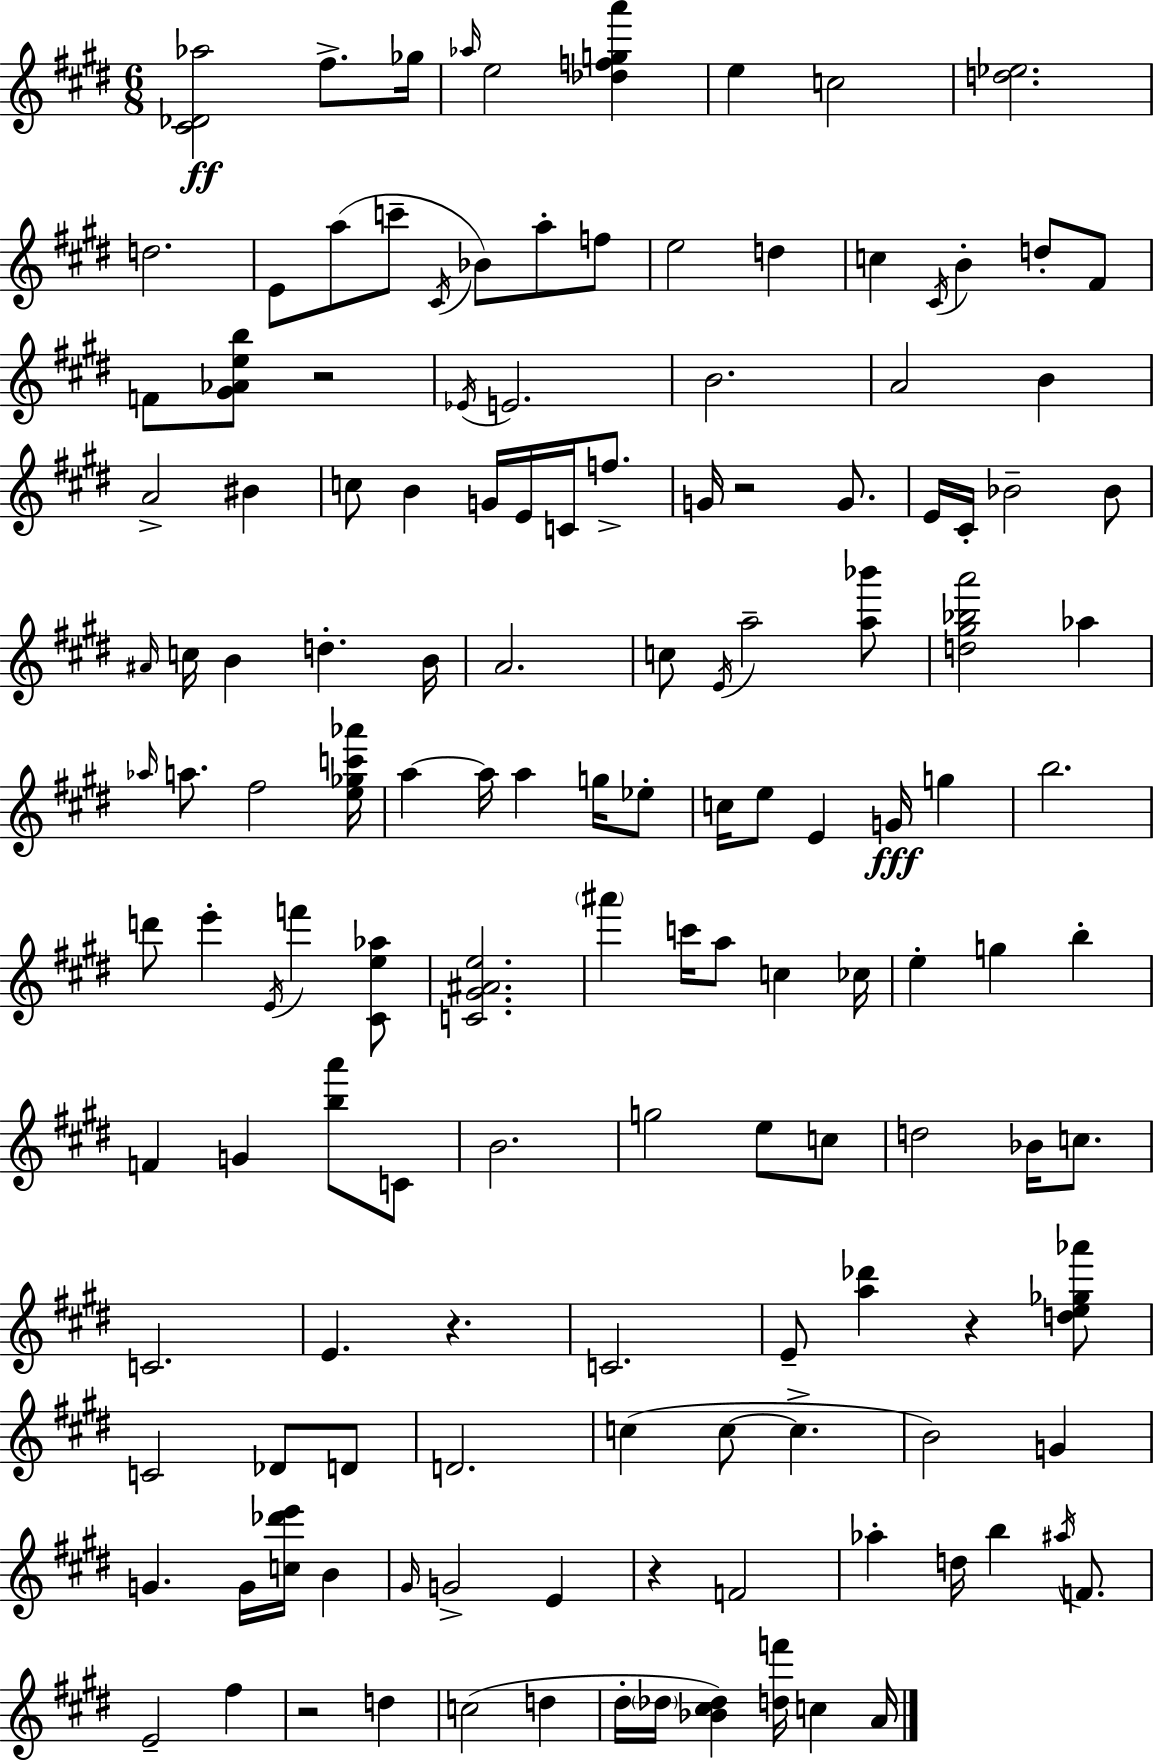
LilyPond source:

{
  \clef treble
  \numericTimeSignature
  \time 6/8
  \key e \major
  <cis' des' aes''>2\ff fis''8.-> ges''16 | \grace { aes''16 } e''2 <des'' f'' g'' a'''>4 | e''4 c''2 | <d'' ees''>2. | \break d''2. | e'8 a''8( c'''8-- \acciaccatura { cis'16 }) bes'8 a''8-. f''8 | e''2 d''4 | c''4 \acciaccatura { cis'16 } b'4-. d''8-. fis'8 | \break f'8 <gis' aes' e'' b''>8 r2 | \acciaccatura { ees'16 } e'2. | b'2. | a'2 b'4 | \break a'2-> bis'4 | c''8 b'4 g'16 e'16 c'16 f''8.-> | g'16 r2 g'8. | e'16 cis'16-. bes'2-- bes'8 | \break \grace { ais'16 } c''16 b'4 d''4.-. b'16 | a'2. | c''8 \acciaccatura { e'16 } a''2-- <a'' bes'''>8 | <d'' gis'' bes'' a'''>2 aes''4 | \break \grace { aes''16 } a''8. fis''2 <e'' ges'' c''' aes'''>16 | a''4~ a''16 a''4 g''16 ees''8-. | c''16 e''8 e'4 g'16\fff g''4 | b''2. | \break d'''8 e'''4-. \acciaccatura { e'16 } f'''4 <cis' e'' aes''>8 | <c' gis' ais' e''>2. | \parenthesize ais'''4 c'''16 a''8 c''4 ces''16 | e''4-. g''4 b''4-. | \break f'4 g'4 <b'' a'''>8 c'8 | b'2. | g''2 e''8 c''8 | d''2 bes'16 c''8. | \break c'2. | e'4. r4. | c'2. | e'8-- <a'' des'''>4 r4 <d'' e'' ges'' aes'''>8 | \break c'2 des'8 d'8 | d'2. | c''4( c''8~ c''4.-> | b'2) g'4 | \break g'4. g'16 <c'' des''' e'''>16 b'4 | \grace { gis'16 } g'2-> e'4 | r4 f'2 | aes''4-. d''16 b''4 \acciaccatura { ais''16 } f'8. | \break e'2-- fis''4 | r2 d''4 | c''2( d''4 | dis''16-. \parenthesize des''16 <bes' cis'' des''>4) <d'' f'''>16 c''4 a'16 | \break \bar "|."
}